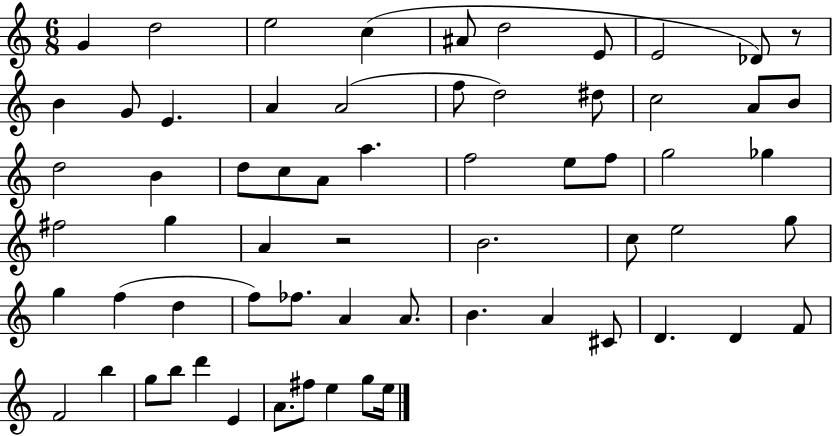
X:1
T:
M:6/8
L:1/8
K:C
G2 d4 | e4 (c2 | ^A d4 E | E4 _D) z |
B2 G E3 | A2 (A4 | f d4) ^d | c4 A B |
d4 B2 | d c A a3 | f4 e f | g4 _g2 |
^f4 g2 | A2 z4 | B6 | c e4 g |
g2 (f2 d2 | f) _f3/2 A2 A3/2 | B3 A2 ^C | D3 D2 F |
F4 b2 | g b d'2 E2 | A3/2 ^f e2 g e/2 |]